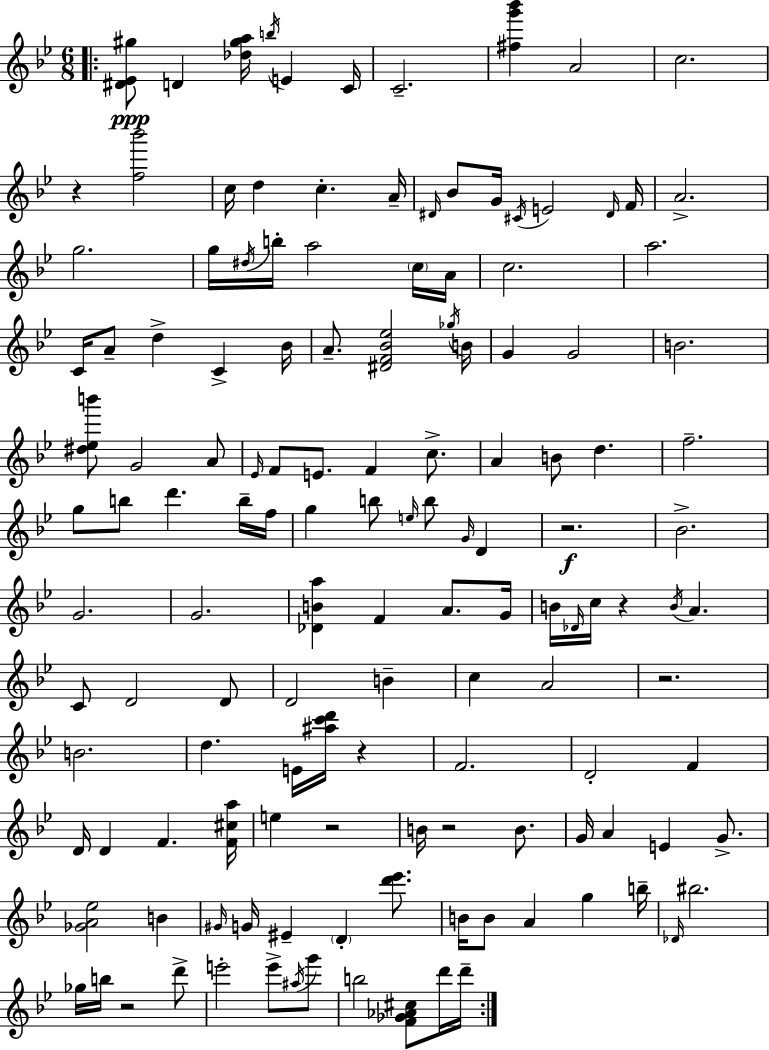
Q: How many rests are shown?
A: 8